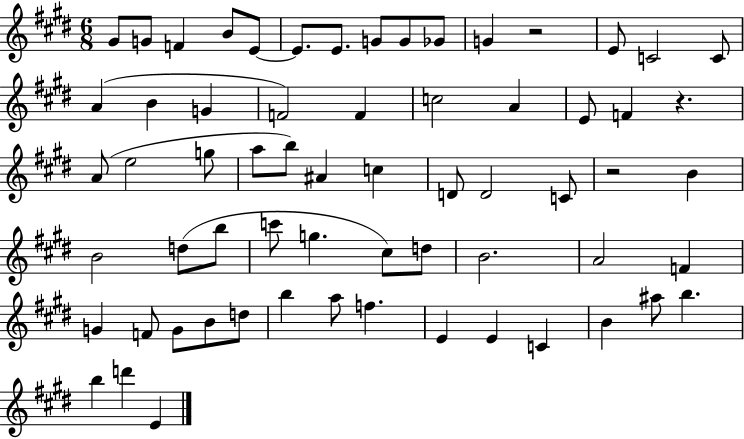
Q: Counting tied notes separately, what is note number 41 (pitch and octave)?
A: D5